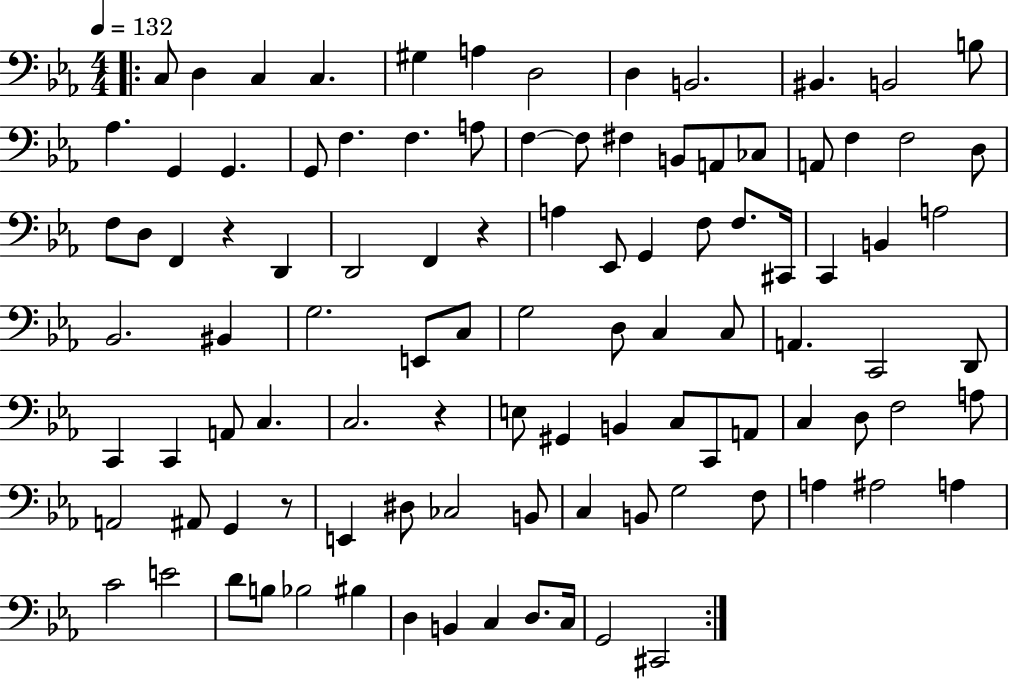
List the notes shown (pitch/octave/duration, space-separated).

C3/e D3/q C3/q C3/q. G#3/q A3/q D3/h D3/q B2/h. B#2/q. B2/h B3/e Ab3/q. G2/q G2/q. G2/e F3/q. F3/q. A3/e F3/q F3/e F#3/q B2/e A2/e Cb3/e A2/e F3/q F3/h D3/e F3/e D3/e F2/q R/q D2/q D2/h F2/q R/q A3/q Eb2/e G2/q F3/e F3/e. C#2/s C2/q B2/q A3/h Bb2/h. B#2/q G3/h. E2/e C3/e G3/h D3/e C3/q C3/e A2/q. C2/h D2/e C2/q C2/q A2/e C3/q. C3/h. R/q E3/e G#2/q B2/q C3/e C2/e A2/e C3/q D3/e F3/h A3/e A2/h A#2/e G2/q R/e E2/q D#3/e Cb3/h B2/e C3/q B2/e G3/h F3/e A3/q A#3/h A3/q C4/h E4/h D4/e B3/e Bb3/h B#3/q D3/q B2/q C3/q D3/e. C3/s G2/h C#2/h